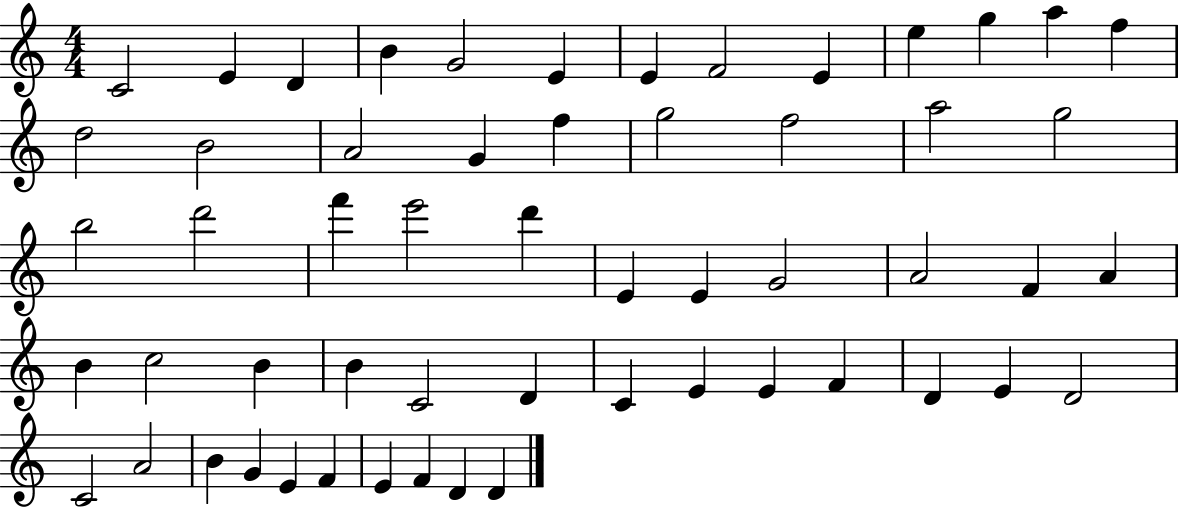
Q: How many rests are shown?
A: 0